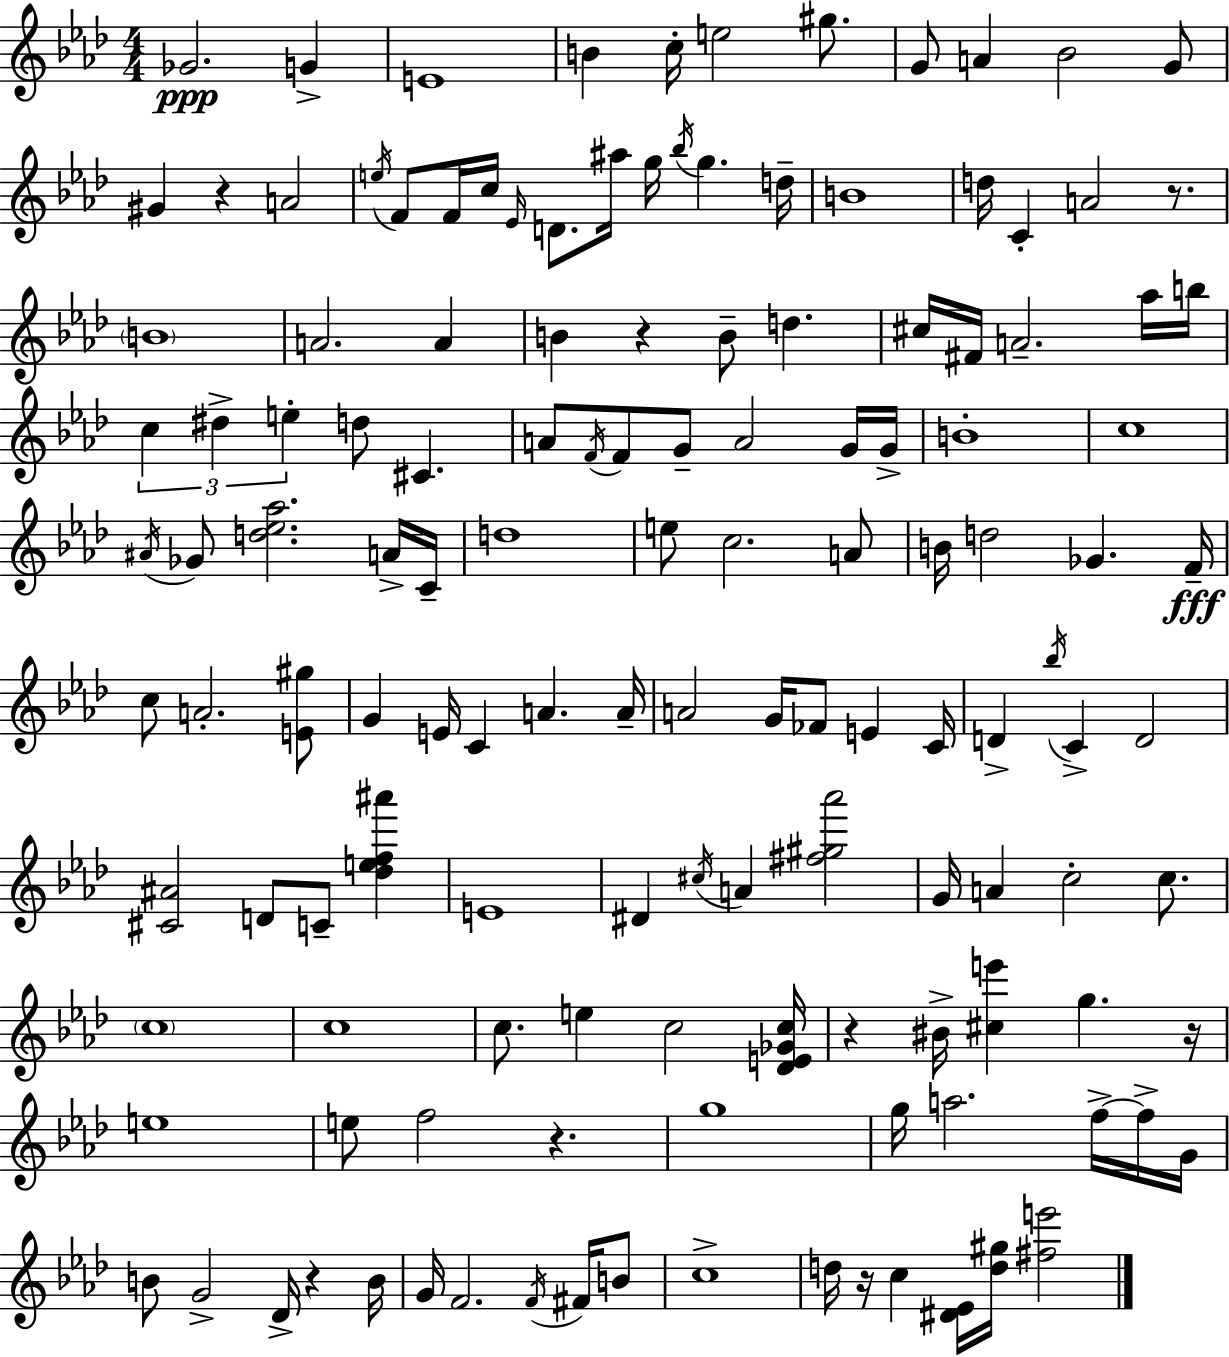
X:1
T:
M:4/4
L:1/8
K:Ab
!ppp!_G6 !accent!=G2 | =E8 | =B2 .c/2 =e4 ^g3/2 | G =A2 B4 G |
^G2 z2 =A4 | {/=e/2} F F/2 c/2 {_E/2} =D3/2 ^a/2 g/2 {/b/2} g3 !tenuto!=d/2 | =B8 | =d/2 .C2 =A4 z3/2 |
=B8 | =A6 =A2 | =B2 z2 !tenuto!=B =d3 | ^c/2 ^F/2 !tenuto!=A6 _a/2 =b/2 |
(3c2 !accent!^d2 .=e2 =d ^C3 | =A {/F/2} F !tenuto!G =A4 G/2 !accent!G/2 | .=B8 | c8 |
{/^A/2} _G [=de_a]6 !accent!=A/2 !tenuto!C/2 | =d8 | =e c6 =A | =B/2 =d4 _G3 !fff!!tenuto!F/2 |
c .=A6 [=E^g] | G2 =E/2 C2 =A3 !tenuto!=A/2 | =A4 G/2 _F =E2 C/2 | !accent!=D2 {/b/2} !accent!C2 =D4 |
[^C^A]4 =D !tenuto!=C [_d=ef^a']2 | =E8 | ^D2 {/^c/2} =A2 [^f^g_a']4 | G/2 =A2 .c4 c3/2 |
c8 | c8 | c3/2 =e2 c4 [D=E_Gc]/2 | z2 !accent!^B/2 [^c=e']2 g3 z/2 |
=e8 | =e f4 z3 | g8 | g/2 =a6 !accent!f/2- !accent!f/2 G/2 |
=B !accent!G4 !accent!D/2 z2 =B/2 | G/2 F6 {/F/2} ^F/2 =B | !accent!c8 | =d/2 z/2 c2 [^DE]/2 [=d^g]/2 [^f=e']4 |]